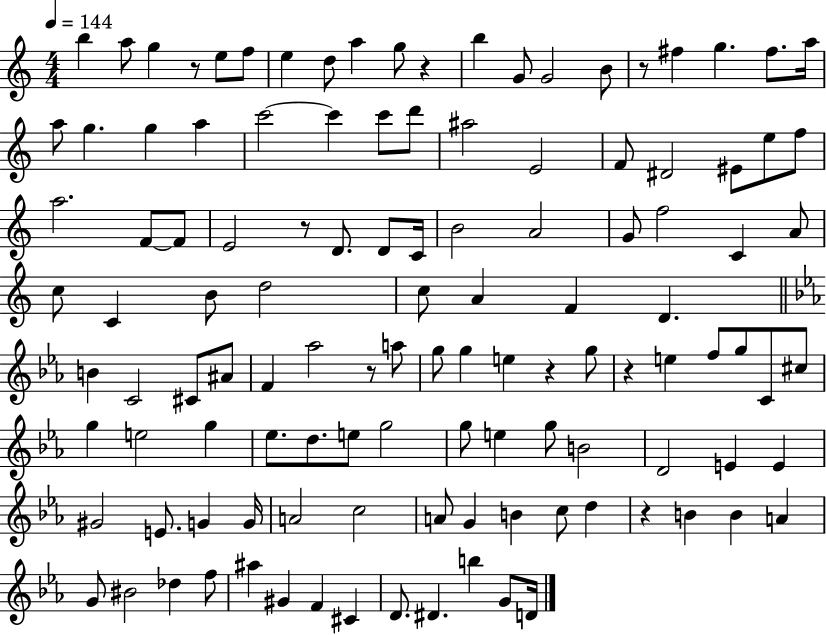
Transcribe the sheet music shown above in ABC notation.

X:1
T:
M:4/4
L:1/8
Q:1/4=144
K:C
b2 a g2 z e f | e2 d a2 g z2 | b2 G G4 B | z ^f2 g3 ^f3/2 a/2 |
a g3 g2 a2 | c'4- c'2 c' d' | ^a4 E4 | F ^D4 ^E =e f |
a6 F- F | E4 z D3/2 D C/2 | B4 A4 | G f4 C2 A |
c C2 B d4 | c A2 F2 D3 ||
K:Eb
=B2 C4 ^C ^A | F2 a4 z =a | g g2 =e2 z2 g | z2 =e2 f g C ^c |
g2 =e4 g2 | e3/2 d3/2 =e g4 | g =e2 g =B4 | D4 =E2 =E2 |
^G4 =E3/2 =G2 =G/2 | =A4 c4 | =A G2 =B2 c d2 | z2 =B2 =B2 =A2 |
G ^B4 _d2 f | ^a2 ^G2 F2 ^C2 | D3/2 ^D3 =b2 G =D/2 |]